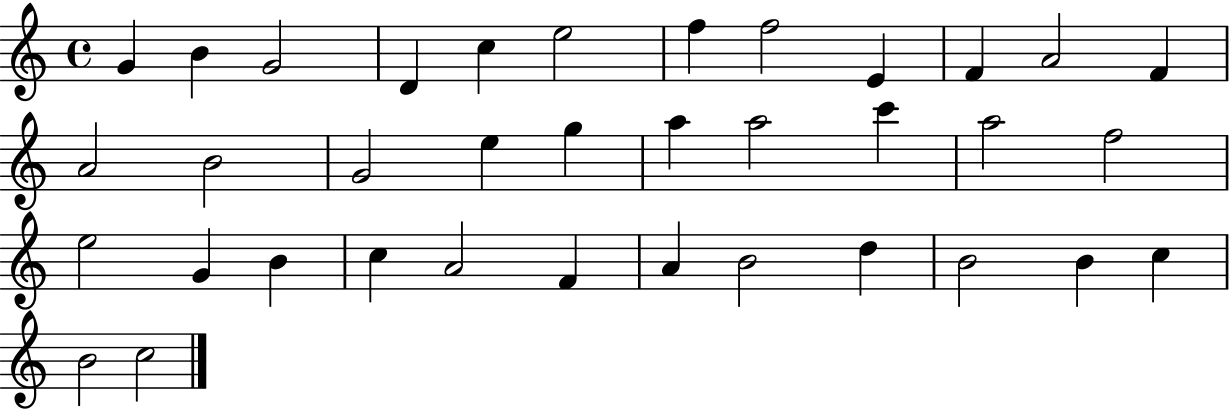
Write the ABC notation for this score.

X:1
T:
M:C
L:1/8
K:C
G2 B2 G4 | D2 c2 e4 | f2 f4 E2 | F2 A4 F2 |
A4 B4 | G4 e2 g2 | a2 a4 c'2 | a4 f4 |
e4 G2 B2 | c2 A4 F2 | A2 B4 d2 | B4 B2 c2 |
B4 c4 |]